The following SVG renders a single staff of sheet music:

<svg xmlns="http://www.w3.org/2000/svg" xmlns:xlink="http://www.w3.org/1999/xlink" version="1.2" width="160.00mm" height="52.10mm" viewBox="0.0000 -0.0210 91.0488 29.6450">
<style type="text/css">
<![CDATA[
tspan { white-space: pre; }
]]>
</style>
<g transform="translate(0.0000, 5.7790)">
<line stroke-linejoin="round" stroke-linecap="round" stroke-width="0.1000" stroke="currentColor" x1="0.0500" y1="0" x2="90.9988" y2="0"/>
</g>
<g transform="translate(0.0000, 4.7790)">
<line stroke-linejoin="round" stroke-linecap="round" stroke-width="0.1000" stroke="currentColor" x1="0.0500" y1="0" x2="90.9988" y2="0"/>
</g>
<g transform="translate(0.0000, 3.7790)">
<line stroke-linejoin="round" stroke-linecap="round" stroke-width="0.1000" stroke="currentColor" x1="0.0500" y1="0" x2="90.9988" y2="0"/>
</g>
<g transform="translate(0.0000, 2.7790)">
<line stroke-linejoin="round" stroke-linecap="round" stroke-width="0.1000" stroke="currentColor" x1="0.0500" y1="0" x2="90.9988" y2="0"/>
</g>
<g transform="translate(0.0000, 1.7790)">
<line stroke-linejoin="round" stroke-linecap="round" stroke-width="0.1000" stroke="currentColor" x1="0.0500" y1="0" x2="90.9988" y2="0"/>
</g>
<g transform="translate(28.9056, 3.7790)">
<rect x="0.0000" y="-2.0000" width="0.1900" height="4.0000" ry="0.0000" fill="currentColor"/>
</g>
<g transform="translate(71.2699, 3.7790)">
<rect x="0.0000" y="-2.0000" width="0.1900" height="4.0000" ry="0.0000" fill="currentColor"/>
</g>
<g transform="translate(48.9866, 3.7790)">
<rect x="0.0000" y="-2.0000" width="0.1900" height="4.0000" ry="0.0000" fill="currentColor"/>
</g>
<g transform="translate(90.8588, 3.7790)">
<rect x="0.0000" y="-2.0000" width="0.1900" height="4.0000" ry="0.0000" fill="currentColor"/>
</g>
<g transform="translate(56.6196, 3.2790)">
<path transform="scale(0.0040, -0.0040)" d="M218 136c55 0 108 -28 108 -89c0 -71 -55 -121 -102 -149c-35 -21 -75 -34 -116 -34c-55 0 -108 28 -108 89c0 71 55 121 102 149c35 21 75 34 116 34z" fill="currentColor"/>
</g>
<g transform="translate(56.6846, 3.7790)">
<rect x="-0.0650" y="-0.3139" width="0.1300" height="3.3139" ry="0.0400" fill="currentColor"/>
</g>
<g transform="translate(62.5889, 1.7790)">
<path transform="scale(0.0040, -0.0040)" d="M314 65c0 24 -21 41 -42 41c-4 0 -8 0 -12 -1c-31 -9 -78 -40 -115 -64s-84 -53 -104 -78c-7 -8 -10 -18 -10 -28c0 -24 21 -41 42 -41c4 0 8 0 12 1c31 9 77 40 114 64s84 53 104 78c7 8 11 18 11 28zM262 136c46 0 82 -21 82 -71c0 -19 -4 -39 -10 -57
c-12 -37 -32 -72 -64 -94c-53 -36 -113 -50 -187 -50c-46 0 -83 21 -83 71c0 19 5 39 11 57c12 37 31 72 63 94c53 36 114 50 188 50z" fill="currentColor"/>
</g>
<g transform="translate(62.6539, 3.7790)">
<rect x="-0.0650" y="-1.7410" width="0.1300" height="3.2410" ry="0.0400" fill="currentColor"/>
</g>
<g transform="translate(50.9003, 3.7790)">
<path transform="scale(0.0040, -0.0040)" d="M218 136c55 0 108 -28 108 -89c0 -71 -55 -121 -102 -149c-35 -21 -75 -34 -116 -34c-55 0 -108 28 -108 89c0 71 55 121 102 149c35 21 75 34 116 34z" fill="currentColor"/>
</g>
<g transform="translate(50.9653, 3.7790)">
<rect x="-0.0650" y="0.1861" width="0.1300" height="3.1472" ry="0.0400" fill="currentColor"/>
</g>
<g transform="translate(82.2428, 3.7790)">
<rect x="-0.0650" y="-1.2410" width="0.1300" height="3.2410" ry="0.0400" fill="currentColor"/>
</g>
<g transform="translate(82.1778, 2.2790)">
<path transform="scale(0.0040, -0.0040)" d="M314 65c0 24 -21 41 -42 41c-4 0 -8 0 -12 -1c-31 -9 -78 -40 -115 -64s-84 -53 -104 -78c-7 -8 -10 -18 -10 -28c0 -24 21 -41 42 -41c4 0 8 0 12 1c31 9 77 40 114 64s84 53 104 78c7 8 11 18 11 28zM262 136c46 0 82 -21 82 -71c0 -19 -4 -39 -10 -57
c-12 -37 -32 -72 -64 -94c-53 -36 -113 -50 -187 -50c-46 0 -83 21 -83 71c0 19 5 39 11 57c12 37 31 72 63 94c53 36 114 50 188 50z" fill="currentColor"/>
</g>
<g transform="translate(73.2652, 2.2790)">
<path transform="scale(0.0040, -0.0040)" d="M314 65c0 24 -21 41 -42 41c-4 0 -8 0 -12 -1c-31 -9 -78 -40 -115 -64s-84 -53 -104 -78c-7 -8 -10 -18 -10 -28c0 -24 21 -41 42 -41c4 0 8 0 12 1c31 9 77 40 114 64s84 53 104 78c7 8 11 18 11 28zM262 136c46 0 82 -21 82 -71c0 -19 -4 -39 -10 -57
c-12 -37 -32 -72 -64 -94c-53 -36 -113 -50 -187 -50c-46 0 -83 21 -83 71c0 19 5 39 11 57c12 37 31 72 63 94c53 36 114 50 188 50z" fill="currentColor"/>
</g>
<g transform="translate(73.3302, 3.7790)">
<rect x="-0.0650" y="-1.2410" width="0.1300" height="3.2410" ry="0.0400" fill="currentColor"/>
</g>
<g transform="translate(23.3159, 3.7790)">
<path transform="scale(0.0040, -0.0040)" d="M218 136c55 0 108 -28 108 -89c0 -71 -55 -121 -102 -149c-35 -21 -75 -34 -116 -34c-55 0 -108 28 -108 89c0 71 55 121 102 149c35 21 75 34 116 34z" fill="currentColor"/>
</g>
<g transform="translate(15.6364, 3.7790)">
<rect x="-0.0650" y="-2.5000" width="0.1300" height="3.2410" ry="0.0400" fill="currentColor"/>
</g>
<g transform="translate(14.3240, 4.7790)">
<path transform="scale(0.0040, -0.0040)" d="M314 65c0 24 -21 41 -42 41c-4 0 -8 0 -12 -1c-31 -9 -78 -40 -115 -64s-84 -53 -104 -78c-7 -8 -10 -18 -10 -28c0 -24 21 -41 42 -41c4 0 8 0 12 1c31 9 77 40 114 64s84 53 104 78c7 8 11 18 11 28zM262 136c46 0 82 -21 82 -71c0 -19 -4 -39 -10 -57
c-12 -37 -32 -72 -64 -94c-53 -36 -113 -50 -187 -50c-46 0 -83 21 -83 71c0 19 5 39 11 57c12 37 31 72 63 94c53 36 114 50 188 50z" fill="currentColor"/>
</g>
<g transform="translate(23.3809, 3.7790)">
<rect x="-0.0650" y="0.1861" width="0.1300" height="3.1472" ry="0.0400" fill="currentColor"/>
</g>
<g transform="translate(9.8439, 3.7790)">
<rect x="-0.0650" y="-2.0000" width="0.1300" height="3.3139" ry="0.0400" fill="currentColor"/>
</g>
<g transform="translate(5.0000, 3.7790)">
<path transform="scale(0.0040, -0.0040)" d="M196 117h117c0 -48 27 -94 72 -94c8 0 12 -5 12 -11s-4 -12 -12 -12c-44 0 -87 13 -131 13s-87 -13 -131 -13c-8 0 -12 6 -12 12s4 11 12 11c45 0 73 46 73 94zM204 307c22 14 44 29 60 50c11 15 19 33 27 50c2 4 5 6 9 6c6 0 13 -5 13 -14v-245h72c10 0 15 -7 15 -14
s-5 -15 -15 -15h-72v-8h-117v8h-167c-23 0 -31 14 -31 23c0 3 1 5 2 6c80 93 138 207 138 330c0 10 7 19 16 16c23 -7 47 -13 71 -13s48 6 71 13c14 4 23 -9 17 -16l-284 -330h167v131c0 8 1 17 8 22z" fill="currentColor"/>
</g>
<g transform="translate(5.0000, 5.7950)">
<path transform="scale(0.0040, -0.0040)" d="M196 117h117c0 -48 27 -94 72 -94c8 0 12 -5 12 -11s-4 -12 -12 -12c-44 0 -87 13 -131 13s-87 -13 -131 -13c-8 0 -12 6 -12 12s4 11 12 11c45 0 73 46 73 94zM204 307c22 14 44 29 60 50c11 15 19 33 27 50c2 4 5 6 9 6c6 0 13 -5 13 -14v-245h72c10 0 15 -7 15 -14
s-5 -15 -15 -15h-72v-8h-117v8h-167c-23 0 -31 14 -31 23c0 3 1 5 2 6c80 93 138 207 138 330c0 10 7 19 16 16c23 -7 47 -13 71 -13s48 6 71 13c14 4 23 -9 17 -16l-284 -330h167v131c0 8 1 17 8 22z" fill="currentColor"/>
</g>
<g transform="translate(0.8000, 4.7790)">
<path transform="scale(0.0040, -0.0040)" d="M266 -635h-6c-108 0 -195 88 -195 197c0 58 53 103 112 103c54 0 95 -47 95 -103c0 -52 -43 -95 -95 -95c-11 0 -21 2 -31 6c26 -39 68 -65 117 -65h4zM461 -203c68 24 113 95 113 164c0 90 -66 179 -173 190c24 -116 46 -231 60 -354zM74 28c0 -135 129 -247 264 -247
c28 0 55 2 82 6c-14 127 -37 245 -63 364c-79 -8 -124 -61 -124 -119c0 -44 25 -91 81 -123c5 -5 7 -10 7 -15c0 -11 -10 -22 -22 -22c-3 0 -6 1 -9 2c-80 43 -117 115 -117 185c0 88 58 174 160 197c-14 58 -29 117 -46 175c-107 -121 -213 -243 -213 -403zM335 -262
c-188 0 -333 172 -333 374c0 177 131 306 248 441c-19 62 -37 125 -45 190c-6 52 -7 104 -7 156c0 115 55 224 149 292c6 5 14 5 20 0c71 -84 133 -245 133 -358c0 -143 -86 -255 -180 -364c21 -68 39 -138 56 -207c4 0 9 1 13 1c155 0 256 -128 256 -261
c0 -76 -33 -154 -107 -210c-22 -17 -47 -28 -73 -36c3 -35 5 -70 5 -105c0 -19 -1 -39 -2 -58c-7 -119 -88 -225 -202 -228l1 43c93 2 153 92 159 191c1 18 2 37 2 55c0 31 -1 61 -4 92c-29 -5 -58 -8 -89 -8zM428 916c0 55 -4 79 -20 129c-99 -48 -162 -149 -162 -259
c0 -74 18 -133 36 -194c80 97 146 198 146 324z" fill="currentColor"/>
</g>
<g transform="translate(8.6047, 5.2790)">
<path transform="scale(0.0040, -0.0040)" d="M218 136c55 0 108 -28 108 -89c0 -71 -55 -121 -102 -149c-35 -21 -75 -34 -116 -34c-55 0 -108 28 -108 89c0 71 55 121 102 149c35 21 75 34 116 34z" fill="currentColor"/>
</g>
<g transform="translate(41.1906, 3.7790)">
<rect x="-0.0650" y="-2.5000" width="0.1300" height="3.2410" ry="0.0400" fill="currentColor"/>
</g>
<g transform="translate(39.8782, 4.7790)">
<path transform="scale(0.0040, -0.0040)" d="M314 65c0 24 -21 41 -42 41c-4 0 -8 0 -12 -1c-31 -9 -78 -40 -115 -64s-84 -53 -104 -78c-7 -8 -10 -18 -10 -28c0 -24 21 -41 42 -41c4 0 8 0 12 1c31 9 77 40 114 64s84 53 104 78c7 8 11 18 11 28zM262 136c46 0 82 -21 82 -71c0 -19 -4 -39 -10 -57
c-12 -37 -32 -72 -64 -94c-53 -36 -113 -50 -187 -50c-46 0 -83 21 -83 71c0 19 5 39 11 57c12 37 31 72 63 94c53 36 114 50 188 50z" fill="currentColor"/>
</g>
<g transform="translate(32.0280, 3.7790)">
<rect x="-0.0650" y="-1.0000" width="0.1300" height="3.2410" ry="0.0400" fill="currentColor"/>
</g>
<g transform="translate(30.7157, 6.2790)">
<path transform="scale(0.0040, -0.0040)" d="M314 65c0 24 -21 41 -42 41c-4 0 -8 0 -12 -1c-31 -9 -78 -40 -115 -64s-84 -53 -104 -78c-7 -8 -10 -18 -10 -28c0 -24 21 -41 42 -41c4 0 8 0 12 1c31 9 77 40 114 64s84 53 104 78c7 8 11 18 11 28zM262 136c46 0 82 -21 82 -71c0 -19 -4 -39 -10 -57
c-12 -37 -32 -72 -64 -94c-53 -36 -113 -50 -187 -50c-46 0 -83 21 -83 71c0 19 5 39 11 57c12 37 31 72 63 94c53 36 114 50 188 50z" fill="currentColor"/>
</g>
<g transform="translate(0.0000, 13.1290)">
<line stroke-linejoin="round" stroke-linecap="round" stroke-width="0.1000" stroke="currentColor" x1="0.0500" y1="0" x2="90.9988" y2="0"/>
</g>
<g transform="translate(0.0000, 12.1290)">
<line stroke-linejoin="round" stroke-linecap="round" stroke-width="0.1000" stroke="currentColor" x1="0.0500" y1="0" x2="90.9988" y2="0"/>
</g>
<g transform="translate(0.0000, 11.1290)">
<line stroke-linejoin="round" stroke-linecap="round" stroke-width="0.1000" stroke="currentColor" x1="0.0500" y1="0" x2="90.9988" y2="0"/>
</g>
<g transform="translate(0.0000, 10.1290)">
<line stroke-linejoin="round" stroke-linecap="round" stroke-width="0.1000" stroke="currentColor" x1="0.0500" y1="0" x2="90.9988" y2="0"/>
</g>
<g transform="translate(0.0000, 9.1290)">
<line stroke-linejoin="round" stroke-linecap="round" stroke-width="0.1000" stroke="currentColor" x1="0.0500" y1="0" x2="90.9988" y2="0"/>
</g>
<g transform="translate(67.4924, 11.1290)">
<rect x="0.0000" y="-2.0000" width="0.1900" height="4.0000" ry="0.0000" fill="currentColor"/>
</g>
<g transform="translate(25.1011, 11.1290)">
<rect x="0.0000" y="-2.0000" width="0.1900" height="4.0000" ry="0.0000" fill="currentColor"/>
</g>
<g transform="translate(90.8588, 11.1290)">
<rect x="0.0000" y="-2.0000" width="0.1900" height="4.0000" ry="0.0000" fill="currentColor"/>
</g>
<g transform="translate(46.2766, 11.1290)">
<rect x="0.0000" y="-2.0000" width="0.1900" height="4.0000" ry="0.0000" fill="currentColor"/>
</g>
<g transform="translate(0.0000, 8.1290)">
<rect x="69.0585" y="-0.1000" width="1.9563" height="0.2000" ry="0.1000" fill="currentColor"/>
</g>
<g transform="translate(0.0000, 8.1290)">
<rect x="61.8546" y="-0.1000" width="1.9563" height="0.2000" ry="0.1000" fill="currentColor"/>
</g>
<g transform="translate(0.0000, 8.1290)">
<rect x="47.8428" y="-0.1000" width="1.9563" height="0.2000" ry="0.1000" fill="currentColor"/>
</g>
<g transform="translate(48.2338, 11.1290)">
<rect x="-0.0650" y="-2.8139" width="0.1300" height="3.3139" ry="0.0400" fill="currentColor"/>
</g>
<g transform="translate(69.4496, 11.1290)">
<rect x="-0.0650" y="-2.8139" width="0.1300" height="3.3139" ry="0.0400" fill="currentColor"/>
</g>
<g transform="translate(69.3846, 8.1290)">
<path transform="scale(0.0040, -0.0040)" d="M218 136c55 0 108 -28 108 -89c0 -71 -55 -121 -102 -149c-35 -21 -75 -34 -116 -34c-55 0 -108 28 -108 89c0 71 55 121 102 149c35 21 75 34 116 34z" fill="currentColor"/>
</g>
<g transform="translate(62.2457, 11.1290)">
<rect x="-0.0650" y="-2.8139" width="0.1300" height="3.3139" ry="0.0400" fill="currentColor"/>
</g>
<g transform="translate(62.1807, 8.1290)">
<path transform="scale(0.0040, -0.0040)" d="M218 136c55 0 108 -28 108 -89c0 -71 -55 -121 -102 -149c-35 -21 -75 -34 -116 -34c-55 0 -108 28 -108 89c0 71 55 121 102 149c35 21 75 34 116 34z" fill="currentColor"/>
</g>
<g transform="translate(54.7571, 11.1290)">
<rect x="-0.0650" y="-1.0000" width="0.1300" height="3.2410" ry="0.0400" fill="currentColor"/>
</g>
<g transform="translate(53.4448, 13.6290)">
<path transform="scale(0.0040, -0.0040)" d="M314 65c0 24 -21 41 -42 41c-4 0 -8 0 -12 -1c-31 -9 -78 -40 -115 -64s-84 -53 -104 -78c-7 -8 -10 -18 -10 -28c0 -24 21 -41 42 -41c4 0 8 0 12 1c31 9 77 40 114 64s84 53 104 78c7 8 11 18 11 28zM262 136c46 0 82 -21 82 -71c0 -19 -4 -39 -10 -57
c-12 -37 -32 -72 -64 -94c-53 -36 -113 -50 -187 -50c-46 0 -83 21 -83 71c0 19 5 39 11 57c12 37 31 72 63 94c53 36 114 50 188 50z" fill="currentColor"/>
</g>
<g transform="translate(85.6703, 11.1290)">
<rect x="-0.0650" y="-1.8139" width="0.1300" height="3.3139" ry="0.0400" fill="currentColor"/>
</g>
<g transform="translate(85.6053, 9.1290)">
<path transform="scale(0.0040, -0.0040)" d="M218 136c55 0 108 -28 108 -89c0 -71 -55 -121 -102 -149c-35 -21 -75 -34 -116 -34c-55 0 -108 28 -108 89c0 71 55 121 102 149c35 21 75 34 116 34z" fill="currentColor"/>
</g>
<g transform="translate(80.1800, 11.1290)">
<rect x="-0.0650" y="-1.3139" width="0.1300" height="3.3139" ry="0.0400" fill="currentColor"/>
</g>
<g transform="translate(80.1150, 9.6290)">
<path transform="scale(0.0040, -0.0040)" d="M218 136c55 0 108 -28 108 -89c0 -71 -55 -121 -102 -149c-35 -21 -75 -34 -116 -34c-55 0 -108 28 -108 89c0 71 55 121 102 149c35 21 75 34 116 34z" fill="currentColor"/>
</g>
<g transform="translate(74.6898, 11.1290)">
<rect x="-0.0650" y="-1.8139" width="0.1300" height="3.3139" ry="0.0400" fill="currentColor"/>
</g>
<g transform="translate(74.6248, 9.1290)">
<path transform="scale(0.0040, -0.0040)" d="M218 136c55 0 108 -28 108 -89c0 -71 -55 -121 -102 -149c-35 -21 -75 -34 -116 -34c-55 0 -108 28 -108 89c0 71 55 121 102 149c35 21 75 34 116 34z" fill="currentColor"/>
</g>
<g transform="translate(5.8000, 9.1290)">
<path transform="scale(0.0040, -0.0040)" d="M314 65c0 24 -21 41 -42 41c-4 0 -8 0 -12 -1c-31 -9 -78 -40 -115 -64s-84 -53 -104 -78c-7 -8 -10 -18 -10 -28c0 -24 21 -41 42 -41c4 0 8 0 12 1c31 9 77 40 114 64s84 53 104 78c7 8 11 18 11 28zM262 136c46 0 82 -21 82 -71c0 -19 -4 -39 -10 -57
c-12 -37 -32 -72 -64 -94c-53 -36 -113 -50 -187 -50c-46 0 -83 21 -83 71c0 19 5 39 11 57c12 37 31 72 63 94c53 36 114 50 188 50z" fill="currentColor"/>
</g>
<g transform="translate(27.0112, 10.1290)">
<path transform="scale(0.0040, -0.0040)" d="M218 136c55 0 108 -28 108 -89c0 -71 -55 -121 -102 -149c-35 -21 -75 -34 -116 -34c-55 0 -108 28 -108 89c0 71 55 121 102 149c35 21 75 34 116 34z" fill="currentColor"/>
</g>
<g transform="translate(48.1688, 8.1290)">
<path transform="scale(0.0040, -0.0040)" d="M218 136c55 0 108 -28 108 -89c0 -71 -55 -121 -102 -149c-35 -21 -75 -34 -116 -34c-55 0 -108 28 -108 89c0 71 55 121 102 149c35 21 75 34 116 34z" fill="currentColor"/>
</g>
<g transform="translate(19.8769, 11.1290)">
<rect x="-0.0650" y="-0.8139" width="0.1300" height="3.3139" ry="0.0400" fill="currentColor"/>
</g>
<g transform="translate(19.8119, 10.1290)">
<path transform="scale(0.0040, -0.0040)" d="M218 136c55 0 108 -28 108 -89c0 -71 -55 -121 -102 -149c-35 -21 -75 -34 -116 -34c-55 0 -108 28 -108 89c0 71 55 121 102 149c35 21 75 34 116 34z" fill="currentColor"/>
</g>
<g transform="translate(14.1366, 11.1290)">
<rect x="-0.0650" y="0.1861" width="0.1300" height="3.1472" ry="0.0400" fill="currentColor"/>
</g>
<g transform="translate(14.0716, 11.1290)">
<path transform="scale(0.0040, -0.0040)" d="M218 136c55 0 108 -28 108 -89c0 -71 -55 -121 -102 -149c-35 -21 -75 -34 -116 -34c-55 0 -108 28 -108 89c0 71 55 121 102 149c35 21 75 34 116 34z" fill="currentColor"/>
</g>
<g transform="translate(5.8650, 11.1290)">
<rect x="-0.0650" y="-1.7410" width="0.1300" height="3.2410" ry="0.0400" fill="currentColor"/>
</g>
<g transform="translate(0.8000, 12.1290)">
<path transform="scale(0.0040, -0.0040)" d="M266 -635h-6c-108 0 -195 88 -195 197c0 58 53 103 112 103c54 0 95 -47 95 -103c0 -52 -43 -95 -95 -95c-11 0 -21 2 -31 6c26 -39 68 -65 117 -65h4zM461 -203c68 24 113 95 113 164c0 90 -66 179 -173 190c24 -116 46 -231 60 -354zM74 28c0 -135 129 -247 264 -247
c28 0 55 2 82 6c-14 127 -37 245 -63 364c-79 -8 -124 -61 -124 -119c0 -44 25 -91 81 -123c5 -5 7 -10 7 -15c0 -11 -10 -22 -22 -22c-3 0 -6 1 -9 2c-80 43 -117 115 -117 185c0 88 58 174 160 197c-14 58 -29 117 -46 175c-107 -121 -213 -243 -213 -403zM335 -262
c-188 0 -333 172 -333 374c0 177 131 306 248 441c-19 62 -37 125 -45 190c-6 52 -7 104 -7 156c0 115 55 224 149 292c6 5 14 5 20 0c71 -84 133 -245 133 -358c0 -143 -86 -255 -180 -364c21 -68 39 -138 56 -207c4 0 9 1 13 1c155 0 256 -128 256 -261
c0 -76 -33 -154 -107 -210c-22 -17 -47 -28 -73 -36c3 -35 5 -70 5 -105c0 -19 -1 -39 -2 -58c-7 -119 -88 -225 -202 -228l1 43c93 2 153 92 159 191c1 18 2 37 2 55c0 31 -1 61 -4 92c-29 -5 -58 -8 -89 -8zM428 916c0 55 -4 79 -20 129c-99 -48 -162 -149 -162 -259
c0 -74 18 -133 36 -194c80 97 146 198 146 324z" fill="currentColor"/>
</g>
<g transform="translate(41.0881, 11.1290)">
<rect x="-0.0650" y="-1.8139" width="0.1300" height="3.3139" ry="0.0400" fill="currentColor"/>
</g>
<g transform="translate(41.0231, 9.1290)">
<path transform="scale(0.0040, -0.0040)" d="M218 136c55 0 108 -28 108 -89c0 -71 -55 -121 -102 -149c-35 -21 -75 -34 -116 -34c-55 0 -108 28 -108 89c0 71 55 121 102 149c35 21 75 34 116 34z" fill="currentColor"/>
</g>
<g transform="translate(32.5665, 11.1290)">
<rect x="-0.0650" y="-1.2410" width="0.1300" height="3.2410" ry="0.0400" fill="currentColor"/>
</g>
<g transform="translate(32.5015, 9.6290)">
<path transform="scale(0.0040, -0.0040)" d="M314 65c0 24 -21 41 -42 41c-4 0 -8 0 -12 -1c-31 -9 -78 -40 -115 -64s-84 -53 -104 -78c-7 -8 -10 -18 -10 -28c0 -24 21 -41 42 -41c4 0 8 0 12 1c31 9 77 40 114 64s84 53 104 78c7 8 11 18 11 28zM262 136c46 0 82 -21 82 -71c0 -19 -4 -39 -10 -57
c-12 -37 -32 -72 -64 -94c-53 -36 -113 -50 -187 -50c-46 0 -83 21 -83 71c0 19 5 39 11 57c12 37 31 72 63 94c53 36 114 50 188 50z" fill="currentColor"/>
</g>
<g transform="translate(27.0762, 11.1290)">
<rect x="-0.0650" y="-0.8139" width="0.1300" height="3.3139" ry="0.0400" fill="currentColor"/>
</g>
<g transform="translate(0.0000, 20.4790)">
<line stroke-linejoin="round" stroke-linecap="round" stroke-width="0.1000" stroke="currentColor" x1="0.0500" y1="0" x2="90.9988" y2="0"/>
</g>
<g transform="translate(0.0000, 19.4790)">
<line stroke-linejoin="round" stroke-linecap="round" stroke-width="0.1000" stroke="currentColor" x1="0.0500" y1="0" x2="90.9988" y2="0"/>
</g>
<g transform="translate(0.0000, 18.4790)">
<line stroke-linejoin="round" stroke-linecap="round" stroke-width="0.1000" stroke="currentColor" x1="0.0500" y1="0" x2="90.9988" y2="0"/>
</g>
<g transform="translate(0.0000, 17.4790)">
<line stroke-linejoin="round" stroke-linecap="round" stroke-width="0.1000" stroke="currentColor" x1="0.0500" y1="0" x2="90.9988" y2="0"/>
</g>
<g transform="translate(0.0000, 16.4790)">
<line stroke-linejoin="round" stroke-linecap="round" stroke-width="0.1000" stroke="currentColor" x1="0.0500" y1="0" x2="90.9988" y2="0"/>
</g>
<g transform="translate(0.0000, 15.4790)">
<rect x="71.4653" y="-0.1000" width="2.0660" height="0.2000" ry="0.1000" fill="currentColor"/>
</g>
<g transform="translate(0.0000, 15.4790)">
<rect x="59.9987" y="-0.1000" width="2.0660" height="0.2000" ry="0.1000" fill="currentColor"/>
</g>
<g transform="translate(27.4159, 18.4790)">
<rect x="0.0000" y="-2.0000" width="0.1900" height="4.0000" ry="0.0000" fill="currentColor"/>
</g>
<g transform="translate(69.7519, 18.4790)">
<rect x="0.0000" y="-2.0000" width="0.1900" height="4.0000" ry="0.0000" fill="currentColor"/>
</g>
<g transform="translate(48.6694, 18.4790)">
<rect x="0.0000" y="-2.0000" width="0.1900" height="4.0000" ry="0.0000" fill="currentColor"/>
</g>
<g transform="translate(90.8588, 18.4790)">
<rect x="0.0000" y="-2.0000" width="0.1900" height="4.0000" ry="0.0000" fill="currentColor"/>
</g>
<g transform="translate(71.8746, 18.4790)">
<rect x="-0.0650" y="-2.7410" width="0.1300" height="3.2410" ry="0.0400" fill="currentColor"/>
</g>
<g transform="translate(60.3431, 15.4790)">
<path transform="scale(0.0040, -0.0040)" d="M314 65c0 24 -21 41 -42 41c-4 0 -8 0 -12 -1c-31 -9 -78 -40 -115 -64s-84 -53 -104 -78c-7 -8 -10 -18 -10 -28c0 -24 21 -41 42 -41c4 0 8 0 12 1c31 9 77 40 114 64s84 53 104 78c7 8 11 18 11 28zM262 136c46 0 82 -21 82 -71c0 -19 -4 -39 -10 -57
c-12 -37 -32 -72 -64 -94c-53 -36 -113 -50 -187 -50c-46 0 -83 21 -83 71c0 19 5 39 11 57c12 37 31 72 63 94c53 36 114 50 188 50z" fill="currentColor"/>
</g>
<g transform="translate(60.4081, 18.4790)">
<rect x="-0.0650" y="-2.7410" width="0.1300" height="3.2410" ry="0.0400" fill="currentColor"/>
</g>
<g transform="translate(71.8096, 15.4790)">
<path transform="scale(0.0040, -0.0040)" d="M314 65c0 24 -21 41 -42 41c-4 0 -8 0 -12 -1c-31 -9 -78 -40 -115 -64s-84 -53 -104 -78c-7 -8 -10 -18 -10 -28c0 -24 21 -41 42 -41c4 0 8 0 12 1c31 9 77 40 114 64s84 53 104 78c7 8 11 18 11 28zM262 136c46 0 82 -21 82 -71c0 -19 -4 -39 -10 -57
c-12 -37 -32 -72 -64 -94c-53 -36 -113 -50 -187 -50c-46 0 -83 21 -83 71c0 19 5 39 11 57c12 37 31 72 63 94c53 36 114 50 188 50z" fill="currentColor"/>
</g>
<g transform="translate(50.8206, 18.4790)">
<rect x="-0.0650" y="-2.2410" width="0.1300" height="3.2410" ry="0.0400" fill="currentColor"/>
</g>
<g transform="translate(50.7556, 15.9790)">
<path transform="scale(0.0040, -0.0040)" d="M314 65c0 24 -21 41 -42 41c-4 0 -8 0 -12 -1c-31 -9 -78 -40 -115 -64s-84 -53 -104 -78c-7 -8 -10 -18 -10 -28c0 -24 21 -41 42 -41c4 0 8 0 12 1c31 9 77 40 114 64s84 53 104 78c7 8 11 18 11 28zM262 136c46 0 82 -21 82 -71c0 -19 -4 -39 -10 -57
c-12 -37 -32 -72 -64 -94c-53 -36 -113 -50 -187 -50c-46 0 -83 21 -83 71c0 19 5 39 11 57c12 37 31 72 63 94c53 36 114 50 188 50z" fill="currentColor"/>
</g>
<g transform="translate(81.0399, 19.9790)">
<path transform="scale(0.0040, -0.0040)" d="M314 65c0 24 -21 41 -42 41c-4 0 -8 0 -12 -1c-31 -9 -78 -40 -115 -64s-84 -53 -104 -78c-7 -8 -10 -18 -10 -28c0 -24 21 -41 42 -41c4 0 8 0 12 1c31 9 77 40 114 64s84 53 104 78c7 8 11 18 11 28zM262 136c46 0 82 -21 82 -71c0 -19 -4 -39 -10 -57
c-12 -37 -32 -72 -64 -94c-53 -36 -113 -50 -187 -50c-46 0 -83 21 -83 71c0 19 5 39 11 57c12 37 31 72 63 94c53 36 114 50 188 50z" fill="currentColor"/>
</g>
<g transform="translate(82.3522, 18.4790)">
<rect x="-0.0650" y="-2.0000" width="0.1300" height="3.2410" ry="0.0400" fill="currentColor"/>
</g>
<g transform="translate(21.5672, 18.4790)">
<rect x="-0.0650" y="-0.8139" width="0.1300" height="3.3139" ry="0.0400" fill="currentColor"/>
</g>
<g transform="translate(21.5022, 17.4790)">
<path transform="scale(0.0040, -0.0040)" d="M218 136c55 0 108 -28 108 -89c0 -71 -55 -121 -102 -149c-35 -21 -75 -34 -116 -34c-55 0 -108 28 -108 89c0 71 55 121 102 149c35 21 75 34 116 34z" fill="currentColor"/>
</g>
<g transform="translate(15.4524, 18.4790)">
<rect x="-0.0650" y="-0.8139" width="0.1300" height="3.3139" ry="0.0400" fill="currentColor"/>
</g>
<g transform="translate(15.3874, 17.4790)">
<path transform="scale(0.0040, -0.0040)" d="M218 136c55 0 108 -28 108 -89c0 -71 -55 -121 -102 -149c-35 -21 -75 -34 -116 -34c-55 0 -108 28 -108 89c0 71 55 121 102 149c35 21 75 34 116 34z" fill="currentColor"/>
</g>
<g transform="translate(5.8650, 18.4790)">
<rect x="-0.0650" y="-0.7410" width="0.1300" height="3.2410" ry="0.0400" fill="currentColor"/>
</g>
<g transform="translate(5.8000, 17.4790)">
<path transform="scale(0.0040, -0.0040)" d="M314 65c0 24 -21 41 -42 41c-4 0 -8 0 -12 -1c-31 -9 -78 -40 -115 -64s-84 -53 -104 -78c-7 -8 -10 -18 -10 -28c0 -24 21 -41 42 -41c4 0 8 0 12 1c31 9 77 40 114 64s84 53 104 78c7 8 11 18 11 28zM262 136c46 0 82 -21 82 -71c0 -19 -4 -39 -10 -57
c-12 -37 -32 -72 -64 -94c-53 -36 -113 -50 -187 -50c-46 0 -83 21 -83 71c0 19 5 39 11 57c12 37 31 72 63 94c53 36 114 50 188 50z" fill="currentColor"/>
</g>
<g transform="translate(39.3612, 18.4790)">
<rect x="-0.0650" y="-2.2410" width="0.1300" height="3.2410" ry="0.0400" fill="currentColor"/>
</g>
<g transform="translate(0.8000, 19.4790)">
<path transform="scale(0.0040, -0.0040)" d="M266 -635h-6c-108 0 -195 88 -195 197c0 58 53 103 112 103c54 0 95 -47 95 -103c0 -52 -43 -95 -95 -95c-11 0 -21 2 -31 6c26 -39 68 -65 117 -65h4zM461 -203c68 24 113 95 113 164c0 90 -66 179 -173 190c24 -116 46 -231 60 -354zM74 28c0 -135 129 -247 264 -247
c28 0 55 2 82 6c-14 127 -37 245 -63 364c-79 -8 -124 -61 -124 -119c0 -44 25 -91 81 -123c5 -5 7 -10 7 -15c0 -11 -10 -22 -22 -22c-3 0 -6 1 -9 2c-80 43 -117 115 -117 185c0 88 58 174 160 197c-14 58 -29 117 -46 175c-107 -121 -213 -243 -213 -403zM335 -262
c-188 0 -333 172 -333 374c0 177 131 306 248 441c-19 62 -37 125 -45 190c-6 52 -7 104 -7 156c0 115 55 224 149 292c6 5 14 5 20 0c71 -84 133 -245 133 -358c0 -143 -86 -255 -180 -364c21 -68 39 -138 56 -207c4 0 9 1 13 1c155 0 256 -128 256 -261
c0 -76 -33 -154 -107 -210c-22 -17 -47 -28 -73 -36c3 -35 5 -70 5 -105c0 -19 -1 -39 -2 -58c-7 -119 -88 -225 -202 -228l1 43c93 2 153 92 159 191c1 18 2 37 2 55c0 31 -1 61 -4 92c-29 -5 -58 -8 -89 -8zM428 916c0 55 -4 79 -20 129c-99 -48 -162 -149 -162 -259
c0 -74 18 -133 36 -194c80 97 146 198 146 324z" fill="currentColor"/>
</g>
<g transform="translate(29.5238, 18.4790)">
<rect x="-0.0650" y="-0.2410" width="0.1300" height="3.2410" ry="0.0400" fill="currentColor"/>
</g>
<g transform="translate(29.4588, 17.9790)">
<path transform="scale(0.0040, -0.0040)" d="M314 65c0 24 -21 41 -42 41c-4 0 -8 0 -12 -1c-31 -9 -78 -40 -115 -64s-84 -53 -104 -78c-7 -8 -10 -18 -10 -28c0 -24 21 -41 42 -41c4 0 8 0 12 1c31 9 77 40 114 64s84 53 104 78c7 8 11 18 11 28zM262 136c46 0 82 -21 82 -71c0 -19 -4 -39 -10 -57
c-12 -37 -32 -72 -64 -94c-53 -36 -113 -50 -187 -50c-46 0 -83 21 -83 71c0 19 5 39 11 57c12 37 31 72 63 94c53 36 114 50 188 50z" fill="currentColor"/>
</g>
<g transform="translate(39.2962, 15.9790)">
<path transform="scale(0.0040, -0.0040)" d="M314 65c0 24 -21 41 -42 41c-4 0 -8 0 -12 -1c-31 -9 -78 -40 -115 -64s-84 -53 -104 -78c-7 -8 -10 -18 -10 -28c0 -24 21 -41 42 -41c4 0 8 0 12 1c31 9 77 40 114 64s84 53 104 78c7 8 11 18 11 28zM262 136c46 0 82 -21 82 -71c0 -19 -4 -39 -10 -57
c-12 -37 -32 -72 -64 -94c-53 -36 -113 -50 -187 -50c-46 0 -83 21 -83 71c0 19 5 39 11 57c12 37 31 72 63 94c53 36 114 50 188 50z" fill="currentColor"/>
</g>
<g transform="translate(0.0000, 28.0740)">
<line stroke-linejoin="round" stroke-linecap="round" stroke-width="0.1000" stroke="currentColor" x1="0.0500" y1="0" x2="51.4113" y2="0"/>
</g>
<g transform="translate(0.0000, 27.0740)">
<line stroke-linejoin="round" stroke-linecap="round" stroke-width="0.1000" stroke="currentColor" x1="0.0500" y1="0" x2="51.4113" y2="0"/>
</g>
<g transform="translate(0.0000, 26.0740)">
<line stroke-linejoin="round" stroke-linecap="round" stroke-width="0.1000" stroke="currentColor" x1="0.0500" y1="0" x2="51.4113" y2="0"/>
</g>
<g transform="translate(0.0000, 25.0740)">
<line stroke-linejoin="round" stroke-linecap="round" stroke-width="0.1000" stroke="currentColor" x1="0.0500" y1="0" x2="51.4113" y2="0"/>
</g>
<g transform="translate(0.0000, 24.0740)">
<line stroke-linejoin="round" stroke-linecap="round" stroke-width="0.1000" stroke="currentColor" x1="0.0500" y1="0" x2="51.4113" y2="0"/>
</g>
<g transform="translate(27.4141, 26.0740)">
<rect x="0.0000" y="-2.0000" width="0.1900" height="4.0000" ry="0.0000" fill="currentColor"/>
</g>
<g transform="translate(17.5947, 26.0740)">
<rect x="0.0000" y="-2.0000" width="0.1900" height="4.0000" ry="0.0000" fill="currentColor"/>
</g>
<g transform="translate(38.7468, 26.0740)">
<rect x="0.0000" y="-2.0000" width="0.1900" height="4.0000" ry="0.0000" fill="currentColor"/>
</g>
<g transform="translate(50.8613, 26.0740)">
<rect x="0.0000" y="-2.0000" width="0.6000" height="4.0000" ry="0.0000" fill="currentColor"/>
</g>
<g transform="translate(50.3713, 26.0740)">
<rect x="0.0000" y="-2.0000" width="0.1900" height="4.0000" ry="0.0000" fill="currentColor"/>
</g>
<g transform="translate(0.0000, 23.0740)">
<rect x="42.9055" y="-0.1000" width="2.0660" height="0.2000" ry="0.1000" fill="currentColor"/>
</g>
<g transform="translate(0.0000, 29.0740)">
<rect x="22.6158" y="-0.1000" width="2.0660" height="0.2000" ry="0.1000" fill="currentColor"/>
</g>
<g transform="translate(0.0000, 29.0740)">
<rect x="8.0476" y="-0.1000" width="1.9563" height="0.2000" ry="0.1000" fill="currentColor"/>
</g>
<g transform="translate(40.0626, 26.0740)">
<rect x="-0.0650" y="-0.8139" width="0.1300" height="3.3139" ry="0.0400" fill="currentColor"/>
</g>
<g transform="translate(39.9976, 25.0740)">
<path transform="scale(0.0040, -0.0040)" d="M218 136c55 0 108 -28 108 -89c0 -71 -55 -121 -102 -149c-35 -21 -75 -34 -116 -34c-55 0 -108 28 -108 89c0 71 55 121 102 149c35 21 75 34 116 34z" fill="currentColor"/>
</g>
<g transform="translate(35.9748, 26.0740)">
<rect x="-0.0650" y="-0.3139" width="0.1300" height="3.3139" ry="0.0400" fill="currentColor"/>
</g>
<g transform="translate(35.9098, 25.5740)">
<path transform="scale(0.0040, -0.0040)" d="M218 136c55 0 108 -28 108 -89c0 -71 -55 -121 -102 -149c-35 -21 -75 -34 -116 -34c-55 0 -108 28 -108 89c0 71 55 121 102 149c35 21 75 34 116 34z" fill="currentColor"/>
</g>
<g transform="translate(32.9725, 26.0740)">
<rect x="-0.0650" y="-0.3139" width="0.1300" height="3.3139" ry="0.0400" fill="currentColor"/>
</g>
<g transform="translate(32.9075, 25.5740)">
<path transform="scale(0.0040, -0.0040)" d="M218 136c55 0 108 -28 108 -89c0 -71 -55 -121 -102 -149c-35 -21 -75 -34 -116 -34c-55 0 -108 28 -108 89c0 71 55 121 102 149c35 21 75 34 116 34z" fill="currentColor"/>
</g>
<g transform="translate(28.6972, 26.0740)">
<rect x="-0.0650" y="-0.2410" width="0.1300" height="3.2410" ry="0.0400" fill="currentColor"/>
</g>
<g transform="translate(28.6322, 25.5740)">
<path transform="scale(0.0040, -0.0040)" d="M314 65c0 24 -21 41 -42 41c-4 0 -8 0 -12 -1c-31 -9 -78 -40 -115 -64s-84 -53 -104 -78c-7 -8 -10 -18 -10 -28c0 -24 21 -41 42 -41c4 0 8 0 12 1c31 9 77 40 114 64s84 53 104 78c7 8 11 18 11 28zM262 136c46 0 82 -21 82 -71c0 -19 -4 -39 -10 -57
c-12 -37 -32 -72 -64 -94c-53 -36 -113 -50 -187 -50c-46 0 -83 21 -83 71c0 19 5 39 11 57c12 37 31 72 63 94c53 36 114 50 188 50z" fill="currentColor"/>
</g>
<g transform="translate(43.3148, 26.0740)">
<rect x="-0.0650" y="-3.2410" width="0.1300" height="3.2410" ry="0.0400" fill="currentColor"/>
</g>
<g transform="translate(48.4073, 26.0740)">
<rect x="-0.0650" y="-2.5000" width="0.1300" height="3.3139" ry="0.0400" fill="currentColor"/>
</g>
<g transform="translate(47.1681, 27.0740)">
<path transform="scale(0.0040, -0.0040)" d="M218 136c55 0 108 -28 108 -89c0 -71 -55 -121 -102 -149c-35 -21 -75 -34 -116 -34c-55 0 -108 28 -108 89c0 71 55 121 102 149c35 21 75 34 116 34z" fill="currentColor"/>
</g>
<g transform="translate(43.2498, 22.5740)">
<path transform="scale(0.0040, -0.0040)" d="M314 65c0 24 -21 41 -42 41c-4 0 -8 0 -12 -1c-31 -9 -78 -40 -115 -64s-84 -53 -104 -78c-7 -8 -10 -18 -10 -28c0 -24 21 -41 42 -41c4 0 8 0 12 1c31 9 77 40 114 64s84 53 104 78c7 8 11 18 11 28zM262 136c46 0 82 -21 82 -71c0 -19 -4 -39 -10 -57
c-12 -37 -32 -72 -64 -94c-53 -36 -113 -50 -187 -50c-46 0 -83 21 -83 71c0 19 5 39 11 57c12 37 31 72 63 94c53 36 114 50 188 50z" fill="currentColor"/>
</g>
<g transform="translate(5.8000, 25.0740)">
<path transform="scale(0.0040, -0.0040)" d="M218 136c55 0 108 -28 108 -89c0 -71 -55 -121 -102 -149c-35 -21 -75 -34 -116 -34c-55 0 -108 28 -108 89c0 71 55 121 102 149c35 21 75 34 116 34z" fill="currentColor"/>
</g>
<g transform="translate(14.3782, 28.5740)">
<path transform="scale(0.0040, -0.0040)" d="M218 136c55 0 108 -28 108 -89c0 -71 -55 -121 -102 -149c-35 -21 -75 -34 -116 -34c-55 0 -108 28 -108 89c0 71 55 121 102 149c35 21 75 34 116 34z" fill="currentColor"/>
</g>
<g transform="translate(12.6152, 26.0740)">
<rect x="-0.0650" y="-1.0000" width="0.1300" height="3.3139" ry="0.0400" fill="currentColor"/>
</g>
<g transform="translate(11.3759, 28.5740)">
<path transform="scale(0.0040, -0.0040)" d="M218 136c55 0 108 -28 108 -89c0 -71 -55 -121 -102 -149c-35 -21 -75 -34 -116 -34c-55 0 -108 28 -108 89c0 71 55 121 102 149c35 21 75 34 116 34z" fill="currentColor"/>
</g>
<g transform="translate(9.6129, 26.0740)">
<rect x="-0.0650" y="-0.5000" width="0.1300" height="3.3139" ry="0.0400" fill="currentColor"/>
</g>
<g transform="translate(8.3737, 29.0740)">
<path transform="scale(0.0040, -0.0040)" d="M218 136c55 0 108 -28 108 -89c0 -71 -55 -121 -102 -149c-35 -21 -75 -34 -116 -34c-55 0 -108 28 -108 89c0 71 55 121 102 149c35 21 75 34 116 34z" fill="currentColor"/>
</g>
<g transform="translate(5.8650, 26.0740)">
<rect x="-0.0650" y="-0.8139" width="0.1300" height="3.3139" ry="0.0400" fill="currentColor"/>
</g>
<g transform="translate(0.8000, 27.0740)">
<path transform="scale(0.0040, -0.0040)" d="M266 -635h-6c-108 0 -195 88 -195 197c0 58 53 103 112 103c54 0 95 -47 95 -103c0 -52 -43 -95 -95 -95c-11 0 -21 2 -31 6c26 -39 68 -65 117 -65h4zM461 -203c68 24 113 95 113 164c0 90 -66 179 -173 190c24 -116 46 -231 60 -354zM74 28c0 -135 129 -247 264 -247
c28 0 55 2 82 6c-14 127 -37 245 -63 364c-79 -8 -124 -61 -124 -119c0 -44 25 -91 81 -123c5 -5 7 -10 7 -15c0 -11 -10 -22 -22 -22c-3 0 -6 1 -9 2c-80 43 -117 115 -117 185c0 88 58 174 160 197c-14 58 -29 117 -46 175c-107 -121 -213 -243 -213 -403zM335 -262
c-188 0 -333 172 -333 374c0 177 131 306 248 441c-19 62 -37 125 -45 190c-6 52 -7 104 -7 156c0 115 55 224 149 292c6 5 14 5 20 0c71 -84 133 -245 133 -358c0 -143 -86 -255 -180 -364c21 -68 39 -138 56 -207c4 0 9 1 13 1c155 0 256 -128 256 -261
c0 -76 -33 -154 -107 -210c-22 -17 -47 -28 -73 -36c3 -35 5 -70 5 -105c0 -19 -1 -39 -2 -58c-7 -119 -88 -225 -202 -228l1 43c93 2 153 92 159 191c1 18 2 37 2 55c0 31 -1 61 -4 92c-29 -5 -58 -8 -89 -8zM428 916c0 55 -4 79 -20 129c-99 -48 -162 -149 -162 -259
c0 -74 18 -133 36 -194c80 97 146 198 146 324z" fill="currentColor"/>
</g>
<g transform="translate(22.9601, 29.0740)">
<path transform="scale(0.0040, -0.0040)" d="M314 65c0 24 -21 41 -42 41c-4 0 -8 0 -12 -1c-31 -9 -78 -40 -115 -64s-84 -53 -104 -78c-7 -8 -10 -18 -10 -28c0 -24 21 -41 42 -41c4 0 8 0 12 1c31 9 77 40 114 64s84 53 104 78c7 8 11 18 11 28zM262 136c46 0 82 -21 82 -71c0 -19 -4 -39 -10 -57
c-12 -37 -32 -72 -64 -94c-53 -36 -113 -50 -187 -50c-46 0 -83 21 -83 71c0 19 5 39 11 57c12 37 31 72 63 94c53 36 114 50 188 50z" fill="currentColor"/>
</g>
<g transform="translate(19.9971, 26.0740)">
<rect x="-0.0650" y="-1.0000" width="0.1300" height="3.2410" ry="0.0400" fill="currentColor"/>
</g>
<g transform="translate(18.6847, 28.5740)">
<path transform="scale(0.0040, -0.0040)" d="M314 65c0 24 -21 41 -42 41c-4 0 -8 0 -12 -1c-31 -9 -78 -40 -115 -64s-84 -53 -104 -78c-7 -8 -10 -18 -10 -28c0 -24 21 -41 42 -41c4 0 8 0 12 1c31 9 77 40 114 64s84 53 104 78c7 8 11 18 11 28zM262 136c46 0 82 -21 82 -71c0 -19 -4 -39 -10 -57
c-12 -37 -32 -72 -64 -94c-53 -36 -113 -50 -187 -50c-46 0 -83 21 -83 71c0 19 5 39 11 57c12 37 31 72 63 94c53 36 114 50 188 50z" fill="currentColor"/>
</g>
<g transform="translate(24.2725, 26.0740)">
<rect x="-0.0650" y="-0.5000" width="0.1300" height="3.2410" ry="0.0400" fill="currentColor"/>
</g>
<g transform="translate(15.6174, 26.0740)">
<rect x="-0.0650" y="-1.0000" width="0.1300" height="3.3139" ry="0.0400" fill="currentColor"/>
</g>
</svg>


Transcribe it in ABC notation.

X:1
T:
M:4/4
L:1/8
K:C
F2 G4 B2 | D4 G4 | B2 c2 f4 | e4 e4 |
f4 B2 d2 | d2 e4 f2 | a2 D4 a2 | a2 f2 e2 f2 |
d4 d2 d2 | c4 g4 | g4 a4 | a4 F4 |
d2 C2 D2 D2 | D4 C4 | c4 c2 c2 | d2 b4 G2 |]